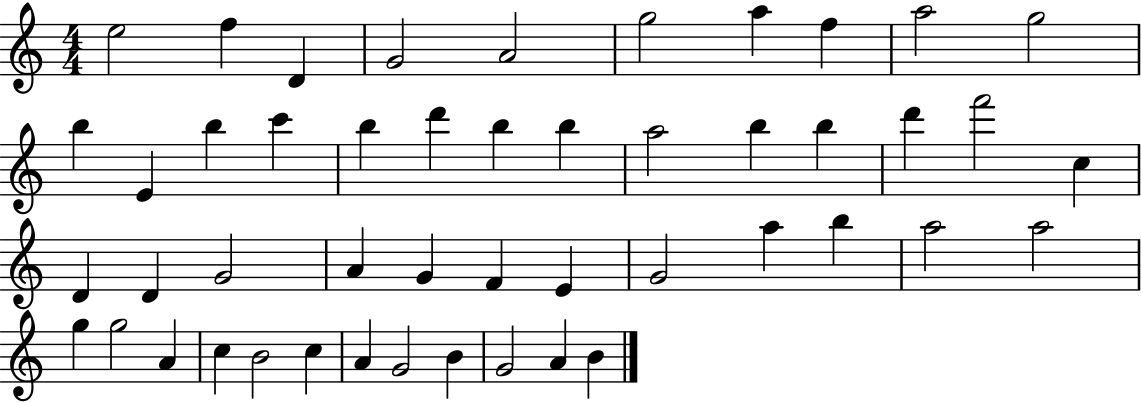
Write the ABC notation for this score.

X:1
T:
M:4/4
L:1/8
K:C
e4 f2 D2 | G4 A4 | g4 a2 f2 | a4 g4 |
b2 E2 b2 c'2 | b2 d'2 b2 b2 | a4 b2 b2 | d'2 f'4 c2 |
D2 D2 G4 | A2 G2 F2 E2 | G4 a2 b2 | a4 a4 |
g2 g4 A2 | c2 B4 c2 | A2 G4 B2 | G4 A2 B2 |]